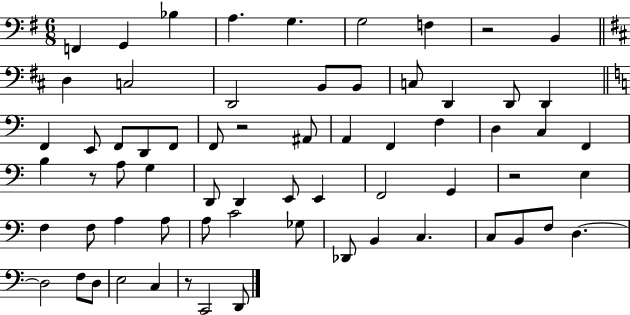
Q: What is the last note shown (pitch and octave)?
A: D2